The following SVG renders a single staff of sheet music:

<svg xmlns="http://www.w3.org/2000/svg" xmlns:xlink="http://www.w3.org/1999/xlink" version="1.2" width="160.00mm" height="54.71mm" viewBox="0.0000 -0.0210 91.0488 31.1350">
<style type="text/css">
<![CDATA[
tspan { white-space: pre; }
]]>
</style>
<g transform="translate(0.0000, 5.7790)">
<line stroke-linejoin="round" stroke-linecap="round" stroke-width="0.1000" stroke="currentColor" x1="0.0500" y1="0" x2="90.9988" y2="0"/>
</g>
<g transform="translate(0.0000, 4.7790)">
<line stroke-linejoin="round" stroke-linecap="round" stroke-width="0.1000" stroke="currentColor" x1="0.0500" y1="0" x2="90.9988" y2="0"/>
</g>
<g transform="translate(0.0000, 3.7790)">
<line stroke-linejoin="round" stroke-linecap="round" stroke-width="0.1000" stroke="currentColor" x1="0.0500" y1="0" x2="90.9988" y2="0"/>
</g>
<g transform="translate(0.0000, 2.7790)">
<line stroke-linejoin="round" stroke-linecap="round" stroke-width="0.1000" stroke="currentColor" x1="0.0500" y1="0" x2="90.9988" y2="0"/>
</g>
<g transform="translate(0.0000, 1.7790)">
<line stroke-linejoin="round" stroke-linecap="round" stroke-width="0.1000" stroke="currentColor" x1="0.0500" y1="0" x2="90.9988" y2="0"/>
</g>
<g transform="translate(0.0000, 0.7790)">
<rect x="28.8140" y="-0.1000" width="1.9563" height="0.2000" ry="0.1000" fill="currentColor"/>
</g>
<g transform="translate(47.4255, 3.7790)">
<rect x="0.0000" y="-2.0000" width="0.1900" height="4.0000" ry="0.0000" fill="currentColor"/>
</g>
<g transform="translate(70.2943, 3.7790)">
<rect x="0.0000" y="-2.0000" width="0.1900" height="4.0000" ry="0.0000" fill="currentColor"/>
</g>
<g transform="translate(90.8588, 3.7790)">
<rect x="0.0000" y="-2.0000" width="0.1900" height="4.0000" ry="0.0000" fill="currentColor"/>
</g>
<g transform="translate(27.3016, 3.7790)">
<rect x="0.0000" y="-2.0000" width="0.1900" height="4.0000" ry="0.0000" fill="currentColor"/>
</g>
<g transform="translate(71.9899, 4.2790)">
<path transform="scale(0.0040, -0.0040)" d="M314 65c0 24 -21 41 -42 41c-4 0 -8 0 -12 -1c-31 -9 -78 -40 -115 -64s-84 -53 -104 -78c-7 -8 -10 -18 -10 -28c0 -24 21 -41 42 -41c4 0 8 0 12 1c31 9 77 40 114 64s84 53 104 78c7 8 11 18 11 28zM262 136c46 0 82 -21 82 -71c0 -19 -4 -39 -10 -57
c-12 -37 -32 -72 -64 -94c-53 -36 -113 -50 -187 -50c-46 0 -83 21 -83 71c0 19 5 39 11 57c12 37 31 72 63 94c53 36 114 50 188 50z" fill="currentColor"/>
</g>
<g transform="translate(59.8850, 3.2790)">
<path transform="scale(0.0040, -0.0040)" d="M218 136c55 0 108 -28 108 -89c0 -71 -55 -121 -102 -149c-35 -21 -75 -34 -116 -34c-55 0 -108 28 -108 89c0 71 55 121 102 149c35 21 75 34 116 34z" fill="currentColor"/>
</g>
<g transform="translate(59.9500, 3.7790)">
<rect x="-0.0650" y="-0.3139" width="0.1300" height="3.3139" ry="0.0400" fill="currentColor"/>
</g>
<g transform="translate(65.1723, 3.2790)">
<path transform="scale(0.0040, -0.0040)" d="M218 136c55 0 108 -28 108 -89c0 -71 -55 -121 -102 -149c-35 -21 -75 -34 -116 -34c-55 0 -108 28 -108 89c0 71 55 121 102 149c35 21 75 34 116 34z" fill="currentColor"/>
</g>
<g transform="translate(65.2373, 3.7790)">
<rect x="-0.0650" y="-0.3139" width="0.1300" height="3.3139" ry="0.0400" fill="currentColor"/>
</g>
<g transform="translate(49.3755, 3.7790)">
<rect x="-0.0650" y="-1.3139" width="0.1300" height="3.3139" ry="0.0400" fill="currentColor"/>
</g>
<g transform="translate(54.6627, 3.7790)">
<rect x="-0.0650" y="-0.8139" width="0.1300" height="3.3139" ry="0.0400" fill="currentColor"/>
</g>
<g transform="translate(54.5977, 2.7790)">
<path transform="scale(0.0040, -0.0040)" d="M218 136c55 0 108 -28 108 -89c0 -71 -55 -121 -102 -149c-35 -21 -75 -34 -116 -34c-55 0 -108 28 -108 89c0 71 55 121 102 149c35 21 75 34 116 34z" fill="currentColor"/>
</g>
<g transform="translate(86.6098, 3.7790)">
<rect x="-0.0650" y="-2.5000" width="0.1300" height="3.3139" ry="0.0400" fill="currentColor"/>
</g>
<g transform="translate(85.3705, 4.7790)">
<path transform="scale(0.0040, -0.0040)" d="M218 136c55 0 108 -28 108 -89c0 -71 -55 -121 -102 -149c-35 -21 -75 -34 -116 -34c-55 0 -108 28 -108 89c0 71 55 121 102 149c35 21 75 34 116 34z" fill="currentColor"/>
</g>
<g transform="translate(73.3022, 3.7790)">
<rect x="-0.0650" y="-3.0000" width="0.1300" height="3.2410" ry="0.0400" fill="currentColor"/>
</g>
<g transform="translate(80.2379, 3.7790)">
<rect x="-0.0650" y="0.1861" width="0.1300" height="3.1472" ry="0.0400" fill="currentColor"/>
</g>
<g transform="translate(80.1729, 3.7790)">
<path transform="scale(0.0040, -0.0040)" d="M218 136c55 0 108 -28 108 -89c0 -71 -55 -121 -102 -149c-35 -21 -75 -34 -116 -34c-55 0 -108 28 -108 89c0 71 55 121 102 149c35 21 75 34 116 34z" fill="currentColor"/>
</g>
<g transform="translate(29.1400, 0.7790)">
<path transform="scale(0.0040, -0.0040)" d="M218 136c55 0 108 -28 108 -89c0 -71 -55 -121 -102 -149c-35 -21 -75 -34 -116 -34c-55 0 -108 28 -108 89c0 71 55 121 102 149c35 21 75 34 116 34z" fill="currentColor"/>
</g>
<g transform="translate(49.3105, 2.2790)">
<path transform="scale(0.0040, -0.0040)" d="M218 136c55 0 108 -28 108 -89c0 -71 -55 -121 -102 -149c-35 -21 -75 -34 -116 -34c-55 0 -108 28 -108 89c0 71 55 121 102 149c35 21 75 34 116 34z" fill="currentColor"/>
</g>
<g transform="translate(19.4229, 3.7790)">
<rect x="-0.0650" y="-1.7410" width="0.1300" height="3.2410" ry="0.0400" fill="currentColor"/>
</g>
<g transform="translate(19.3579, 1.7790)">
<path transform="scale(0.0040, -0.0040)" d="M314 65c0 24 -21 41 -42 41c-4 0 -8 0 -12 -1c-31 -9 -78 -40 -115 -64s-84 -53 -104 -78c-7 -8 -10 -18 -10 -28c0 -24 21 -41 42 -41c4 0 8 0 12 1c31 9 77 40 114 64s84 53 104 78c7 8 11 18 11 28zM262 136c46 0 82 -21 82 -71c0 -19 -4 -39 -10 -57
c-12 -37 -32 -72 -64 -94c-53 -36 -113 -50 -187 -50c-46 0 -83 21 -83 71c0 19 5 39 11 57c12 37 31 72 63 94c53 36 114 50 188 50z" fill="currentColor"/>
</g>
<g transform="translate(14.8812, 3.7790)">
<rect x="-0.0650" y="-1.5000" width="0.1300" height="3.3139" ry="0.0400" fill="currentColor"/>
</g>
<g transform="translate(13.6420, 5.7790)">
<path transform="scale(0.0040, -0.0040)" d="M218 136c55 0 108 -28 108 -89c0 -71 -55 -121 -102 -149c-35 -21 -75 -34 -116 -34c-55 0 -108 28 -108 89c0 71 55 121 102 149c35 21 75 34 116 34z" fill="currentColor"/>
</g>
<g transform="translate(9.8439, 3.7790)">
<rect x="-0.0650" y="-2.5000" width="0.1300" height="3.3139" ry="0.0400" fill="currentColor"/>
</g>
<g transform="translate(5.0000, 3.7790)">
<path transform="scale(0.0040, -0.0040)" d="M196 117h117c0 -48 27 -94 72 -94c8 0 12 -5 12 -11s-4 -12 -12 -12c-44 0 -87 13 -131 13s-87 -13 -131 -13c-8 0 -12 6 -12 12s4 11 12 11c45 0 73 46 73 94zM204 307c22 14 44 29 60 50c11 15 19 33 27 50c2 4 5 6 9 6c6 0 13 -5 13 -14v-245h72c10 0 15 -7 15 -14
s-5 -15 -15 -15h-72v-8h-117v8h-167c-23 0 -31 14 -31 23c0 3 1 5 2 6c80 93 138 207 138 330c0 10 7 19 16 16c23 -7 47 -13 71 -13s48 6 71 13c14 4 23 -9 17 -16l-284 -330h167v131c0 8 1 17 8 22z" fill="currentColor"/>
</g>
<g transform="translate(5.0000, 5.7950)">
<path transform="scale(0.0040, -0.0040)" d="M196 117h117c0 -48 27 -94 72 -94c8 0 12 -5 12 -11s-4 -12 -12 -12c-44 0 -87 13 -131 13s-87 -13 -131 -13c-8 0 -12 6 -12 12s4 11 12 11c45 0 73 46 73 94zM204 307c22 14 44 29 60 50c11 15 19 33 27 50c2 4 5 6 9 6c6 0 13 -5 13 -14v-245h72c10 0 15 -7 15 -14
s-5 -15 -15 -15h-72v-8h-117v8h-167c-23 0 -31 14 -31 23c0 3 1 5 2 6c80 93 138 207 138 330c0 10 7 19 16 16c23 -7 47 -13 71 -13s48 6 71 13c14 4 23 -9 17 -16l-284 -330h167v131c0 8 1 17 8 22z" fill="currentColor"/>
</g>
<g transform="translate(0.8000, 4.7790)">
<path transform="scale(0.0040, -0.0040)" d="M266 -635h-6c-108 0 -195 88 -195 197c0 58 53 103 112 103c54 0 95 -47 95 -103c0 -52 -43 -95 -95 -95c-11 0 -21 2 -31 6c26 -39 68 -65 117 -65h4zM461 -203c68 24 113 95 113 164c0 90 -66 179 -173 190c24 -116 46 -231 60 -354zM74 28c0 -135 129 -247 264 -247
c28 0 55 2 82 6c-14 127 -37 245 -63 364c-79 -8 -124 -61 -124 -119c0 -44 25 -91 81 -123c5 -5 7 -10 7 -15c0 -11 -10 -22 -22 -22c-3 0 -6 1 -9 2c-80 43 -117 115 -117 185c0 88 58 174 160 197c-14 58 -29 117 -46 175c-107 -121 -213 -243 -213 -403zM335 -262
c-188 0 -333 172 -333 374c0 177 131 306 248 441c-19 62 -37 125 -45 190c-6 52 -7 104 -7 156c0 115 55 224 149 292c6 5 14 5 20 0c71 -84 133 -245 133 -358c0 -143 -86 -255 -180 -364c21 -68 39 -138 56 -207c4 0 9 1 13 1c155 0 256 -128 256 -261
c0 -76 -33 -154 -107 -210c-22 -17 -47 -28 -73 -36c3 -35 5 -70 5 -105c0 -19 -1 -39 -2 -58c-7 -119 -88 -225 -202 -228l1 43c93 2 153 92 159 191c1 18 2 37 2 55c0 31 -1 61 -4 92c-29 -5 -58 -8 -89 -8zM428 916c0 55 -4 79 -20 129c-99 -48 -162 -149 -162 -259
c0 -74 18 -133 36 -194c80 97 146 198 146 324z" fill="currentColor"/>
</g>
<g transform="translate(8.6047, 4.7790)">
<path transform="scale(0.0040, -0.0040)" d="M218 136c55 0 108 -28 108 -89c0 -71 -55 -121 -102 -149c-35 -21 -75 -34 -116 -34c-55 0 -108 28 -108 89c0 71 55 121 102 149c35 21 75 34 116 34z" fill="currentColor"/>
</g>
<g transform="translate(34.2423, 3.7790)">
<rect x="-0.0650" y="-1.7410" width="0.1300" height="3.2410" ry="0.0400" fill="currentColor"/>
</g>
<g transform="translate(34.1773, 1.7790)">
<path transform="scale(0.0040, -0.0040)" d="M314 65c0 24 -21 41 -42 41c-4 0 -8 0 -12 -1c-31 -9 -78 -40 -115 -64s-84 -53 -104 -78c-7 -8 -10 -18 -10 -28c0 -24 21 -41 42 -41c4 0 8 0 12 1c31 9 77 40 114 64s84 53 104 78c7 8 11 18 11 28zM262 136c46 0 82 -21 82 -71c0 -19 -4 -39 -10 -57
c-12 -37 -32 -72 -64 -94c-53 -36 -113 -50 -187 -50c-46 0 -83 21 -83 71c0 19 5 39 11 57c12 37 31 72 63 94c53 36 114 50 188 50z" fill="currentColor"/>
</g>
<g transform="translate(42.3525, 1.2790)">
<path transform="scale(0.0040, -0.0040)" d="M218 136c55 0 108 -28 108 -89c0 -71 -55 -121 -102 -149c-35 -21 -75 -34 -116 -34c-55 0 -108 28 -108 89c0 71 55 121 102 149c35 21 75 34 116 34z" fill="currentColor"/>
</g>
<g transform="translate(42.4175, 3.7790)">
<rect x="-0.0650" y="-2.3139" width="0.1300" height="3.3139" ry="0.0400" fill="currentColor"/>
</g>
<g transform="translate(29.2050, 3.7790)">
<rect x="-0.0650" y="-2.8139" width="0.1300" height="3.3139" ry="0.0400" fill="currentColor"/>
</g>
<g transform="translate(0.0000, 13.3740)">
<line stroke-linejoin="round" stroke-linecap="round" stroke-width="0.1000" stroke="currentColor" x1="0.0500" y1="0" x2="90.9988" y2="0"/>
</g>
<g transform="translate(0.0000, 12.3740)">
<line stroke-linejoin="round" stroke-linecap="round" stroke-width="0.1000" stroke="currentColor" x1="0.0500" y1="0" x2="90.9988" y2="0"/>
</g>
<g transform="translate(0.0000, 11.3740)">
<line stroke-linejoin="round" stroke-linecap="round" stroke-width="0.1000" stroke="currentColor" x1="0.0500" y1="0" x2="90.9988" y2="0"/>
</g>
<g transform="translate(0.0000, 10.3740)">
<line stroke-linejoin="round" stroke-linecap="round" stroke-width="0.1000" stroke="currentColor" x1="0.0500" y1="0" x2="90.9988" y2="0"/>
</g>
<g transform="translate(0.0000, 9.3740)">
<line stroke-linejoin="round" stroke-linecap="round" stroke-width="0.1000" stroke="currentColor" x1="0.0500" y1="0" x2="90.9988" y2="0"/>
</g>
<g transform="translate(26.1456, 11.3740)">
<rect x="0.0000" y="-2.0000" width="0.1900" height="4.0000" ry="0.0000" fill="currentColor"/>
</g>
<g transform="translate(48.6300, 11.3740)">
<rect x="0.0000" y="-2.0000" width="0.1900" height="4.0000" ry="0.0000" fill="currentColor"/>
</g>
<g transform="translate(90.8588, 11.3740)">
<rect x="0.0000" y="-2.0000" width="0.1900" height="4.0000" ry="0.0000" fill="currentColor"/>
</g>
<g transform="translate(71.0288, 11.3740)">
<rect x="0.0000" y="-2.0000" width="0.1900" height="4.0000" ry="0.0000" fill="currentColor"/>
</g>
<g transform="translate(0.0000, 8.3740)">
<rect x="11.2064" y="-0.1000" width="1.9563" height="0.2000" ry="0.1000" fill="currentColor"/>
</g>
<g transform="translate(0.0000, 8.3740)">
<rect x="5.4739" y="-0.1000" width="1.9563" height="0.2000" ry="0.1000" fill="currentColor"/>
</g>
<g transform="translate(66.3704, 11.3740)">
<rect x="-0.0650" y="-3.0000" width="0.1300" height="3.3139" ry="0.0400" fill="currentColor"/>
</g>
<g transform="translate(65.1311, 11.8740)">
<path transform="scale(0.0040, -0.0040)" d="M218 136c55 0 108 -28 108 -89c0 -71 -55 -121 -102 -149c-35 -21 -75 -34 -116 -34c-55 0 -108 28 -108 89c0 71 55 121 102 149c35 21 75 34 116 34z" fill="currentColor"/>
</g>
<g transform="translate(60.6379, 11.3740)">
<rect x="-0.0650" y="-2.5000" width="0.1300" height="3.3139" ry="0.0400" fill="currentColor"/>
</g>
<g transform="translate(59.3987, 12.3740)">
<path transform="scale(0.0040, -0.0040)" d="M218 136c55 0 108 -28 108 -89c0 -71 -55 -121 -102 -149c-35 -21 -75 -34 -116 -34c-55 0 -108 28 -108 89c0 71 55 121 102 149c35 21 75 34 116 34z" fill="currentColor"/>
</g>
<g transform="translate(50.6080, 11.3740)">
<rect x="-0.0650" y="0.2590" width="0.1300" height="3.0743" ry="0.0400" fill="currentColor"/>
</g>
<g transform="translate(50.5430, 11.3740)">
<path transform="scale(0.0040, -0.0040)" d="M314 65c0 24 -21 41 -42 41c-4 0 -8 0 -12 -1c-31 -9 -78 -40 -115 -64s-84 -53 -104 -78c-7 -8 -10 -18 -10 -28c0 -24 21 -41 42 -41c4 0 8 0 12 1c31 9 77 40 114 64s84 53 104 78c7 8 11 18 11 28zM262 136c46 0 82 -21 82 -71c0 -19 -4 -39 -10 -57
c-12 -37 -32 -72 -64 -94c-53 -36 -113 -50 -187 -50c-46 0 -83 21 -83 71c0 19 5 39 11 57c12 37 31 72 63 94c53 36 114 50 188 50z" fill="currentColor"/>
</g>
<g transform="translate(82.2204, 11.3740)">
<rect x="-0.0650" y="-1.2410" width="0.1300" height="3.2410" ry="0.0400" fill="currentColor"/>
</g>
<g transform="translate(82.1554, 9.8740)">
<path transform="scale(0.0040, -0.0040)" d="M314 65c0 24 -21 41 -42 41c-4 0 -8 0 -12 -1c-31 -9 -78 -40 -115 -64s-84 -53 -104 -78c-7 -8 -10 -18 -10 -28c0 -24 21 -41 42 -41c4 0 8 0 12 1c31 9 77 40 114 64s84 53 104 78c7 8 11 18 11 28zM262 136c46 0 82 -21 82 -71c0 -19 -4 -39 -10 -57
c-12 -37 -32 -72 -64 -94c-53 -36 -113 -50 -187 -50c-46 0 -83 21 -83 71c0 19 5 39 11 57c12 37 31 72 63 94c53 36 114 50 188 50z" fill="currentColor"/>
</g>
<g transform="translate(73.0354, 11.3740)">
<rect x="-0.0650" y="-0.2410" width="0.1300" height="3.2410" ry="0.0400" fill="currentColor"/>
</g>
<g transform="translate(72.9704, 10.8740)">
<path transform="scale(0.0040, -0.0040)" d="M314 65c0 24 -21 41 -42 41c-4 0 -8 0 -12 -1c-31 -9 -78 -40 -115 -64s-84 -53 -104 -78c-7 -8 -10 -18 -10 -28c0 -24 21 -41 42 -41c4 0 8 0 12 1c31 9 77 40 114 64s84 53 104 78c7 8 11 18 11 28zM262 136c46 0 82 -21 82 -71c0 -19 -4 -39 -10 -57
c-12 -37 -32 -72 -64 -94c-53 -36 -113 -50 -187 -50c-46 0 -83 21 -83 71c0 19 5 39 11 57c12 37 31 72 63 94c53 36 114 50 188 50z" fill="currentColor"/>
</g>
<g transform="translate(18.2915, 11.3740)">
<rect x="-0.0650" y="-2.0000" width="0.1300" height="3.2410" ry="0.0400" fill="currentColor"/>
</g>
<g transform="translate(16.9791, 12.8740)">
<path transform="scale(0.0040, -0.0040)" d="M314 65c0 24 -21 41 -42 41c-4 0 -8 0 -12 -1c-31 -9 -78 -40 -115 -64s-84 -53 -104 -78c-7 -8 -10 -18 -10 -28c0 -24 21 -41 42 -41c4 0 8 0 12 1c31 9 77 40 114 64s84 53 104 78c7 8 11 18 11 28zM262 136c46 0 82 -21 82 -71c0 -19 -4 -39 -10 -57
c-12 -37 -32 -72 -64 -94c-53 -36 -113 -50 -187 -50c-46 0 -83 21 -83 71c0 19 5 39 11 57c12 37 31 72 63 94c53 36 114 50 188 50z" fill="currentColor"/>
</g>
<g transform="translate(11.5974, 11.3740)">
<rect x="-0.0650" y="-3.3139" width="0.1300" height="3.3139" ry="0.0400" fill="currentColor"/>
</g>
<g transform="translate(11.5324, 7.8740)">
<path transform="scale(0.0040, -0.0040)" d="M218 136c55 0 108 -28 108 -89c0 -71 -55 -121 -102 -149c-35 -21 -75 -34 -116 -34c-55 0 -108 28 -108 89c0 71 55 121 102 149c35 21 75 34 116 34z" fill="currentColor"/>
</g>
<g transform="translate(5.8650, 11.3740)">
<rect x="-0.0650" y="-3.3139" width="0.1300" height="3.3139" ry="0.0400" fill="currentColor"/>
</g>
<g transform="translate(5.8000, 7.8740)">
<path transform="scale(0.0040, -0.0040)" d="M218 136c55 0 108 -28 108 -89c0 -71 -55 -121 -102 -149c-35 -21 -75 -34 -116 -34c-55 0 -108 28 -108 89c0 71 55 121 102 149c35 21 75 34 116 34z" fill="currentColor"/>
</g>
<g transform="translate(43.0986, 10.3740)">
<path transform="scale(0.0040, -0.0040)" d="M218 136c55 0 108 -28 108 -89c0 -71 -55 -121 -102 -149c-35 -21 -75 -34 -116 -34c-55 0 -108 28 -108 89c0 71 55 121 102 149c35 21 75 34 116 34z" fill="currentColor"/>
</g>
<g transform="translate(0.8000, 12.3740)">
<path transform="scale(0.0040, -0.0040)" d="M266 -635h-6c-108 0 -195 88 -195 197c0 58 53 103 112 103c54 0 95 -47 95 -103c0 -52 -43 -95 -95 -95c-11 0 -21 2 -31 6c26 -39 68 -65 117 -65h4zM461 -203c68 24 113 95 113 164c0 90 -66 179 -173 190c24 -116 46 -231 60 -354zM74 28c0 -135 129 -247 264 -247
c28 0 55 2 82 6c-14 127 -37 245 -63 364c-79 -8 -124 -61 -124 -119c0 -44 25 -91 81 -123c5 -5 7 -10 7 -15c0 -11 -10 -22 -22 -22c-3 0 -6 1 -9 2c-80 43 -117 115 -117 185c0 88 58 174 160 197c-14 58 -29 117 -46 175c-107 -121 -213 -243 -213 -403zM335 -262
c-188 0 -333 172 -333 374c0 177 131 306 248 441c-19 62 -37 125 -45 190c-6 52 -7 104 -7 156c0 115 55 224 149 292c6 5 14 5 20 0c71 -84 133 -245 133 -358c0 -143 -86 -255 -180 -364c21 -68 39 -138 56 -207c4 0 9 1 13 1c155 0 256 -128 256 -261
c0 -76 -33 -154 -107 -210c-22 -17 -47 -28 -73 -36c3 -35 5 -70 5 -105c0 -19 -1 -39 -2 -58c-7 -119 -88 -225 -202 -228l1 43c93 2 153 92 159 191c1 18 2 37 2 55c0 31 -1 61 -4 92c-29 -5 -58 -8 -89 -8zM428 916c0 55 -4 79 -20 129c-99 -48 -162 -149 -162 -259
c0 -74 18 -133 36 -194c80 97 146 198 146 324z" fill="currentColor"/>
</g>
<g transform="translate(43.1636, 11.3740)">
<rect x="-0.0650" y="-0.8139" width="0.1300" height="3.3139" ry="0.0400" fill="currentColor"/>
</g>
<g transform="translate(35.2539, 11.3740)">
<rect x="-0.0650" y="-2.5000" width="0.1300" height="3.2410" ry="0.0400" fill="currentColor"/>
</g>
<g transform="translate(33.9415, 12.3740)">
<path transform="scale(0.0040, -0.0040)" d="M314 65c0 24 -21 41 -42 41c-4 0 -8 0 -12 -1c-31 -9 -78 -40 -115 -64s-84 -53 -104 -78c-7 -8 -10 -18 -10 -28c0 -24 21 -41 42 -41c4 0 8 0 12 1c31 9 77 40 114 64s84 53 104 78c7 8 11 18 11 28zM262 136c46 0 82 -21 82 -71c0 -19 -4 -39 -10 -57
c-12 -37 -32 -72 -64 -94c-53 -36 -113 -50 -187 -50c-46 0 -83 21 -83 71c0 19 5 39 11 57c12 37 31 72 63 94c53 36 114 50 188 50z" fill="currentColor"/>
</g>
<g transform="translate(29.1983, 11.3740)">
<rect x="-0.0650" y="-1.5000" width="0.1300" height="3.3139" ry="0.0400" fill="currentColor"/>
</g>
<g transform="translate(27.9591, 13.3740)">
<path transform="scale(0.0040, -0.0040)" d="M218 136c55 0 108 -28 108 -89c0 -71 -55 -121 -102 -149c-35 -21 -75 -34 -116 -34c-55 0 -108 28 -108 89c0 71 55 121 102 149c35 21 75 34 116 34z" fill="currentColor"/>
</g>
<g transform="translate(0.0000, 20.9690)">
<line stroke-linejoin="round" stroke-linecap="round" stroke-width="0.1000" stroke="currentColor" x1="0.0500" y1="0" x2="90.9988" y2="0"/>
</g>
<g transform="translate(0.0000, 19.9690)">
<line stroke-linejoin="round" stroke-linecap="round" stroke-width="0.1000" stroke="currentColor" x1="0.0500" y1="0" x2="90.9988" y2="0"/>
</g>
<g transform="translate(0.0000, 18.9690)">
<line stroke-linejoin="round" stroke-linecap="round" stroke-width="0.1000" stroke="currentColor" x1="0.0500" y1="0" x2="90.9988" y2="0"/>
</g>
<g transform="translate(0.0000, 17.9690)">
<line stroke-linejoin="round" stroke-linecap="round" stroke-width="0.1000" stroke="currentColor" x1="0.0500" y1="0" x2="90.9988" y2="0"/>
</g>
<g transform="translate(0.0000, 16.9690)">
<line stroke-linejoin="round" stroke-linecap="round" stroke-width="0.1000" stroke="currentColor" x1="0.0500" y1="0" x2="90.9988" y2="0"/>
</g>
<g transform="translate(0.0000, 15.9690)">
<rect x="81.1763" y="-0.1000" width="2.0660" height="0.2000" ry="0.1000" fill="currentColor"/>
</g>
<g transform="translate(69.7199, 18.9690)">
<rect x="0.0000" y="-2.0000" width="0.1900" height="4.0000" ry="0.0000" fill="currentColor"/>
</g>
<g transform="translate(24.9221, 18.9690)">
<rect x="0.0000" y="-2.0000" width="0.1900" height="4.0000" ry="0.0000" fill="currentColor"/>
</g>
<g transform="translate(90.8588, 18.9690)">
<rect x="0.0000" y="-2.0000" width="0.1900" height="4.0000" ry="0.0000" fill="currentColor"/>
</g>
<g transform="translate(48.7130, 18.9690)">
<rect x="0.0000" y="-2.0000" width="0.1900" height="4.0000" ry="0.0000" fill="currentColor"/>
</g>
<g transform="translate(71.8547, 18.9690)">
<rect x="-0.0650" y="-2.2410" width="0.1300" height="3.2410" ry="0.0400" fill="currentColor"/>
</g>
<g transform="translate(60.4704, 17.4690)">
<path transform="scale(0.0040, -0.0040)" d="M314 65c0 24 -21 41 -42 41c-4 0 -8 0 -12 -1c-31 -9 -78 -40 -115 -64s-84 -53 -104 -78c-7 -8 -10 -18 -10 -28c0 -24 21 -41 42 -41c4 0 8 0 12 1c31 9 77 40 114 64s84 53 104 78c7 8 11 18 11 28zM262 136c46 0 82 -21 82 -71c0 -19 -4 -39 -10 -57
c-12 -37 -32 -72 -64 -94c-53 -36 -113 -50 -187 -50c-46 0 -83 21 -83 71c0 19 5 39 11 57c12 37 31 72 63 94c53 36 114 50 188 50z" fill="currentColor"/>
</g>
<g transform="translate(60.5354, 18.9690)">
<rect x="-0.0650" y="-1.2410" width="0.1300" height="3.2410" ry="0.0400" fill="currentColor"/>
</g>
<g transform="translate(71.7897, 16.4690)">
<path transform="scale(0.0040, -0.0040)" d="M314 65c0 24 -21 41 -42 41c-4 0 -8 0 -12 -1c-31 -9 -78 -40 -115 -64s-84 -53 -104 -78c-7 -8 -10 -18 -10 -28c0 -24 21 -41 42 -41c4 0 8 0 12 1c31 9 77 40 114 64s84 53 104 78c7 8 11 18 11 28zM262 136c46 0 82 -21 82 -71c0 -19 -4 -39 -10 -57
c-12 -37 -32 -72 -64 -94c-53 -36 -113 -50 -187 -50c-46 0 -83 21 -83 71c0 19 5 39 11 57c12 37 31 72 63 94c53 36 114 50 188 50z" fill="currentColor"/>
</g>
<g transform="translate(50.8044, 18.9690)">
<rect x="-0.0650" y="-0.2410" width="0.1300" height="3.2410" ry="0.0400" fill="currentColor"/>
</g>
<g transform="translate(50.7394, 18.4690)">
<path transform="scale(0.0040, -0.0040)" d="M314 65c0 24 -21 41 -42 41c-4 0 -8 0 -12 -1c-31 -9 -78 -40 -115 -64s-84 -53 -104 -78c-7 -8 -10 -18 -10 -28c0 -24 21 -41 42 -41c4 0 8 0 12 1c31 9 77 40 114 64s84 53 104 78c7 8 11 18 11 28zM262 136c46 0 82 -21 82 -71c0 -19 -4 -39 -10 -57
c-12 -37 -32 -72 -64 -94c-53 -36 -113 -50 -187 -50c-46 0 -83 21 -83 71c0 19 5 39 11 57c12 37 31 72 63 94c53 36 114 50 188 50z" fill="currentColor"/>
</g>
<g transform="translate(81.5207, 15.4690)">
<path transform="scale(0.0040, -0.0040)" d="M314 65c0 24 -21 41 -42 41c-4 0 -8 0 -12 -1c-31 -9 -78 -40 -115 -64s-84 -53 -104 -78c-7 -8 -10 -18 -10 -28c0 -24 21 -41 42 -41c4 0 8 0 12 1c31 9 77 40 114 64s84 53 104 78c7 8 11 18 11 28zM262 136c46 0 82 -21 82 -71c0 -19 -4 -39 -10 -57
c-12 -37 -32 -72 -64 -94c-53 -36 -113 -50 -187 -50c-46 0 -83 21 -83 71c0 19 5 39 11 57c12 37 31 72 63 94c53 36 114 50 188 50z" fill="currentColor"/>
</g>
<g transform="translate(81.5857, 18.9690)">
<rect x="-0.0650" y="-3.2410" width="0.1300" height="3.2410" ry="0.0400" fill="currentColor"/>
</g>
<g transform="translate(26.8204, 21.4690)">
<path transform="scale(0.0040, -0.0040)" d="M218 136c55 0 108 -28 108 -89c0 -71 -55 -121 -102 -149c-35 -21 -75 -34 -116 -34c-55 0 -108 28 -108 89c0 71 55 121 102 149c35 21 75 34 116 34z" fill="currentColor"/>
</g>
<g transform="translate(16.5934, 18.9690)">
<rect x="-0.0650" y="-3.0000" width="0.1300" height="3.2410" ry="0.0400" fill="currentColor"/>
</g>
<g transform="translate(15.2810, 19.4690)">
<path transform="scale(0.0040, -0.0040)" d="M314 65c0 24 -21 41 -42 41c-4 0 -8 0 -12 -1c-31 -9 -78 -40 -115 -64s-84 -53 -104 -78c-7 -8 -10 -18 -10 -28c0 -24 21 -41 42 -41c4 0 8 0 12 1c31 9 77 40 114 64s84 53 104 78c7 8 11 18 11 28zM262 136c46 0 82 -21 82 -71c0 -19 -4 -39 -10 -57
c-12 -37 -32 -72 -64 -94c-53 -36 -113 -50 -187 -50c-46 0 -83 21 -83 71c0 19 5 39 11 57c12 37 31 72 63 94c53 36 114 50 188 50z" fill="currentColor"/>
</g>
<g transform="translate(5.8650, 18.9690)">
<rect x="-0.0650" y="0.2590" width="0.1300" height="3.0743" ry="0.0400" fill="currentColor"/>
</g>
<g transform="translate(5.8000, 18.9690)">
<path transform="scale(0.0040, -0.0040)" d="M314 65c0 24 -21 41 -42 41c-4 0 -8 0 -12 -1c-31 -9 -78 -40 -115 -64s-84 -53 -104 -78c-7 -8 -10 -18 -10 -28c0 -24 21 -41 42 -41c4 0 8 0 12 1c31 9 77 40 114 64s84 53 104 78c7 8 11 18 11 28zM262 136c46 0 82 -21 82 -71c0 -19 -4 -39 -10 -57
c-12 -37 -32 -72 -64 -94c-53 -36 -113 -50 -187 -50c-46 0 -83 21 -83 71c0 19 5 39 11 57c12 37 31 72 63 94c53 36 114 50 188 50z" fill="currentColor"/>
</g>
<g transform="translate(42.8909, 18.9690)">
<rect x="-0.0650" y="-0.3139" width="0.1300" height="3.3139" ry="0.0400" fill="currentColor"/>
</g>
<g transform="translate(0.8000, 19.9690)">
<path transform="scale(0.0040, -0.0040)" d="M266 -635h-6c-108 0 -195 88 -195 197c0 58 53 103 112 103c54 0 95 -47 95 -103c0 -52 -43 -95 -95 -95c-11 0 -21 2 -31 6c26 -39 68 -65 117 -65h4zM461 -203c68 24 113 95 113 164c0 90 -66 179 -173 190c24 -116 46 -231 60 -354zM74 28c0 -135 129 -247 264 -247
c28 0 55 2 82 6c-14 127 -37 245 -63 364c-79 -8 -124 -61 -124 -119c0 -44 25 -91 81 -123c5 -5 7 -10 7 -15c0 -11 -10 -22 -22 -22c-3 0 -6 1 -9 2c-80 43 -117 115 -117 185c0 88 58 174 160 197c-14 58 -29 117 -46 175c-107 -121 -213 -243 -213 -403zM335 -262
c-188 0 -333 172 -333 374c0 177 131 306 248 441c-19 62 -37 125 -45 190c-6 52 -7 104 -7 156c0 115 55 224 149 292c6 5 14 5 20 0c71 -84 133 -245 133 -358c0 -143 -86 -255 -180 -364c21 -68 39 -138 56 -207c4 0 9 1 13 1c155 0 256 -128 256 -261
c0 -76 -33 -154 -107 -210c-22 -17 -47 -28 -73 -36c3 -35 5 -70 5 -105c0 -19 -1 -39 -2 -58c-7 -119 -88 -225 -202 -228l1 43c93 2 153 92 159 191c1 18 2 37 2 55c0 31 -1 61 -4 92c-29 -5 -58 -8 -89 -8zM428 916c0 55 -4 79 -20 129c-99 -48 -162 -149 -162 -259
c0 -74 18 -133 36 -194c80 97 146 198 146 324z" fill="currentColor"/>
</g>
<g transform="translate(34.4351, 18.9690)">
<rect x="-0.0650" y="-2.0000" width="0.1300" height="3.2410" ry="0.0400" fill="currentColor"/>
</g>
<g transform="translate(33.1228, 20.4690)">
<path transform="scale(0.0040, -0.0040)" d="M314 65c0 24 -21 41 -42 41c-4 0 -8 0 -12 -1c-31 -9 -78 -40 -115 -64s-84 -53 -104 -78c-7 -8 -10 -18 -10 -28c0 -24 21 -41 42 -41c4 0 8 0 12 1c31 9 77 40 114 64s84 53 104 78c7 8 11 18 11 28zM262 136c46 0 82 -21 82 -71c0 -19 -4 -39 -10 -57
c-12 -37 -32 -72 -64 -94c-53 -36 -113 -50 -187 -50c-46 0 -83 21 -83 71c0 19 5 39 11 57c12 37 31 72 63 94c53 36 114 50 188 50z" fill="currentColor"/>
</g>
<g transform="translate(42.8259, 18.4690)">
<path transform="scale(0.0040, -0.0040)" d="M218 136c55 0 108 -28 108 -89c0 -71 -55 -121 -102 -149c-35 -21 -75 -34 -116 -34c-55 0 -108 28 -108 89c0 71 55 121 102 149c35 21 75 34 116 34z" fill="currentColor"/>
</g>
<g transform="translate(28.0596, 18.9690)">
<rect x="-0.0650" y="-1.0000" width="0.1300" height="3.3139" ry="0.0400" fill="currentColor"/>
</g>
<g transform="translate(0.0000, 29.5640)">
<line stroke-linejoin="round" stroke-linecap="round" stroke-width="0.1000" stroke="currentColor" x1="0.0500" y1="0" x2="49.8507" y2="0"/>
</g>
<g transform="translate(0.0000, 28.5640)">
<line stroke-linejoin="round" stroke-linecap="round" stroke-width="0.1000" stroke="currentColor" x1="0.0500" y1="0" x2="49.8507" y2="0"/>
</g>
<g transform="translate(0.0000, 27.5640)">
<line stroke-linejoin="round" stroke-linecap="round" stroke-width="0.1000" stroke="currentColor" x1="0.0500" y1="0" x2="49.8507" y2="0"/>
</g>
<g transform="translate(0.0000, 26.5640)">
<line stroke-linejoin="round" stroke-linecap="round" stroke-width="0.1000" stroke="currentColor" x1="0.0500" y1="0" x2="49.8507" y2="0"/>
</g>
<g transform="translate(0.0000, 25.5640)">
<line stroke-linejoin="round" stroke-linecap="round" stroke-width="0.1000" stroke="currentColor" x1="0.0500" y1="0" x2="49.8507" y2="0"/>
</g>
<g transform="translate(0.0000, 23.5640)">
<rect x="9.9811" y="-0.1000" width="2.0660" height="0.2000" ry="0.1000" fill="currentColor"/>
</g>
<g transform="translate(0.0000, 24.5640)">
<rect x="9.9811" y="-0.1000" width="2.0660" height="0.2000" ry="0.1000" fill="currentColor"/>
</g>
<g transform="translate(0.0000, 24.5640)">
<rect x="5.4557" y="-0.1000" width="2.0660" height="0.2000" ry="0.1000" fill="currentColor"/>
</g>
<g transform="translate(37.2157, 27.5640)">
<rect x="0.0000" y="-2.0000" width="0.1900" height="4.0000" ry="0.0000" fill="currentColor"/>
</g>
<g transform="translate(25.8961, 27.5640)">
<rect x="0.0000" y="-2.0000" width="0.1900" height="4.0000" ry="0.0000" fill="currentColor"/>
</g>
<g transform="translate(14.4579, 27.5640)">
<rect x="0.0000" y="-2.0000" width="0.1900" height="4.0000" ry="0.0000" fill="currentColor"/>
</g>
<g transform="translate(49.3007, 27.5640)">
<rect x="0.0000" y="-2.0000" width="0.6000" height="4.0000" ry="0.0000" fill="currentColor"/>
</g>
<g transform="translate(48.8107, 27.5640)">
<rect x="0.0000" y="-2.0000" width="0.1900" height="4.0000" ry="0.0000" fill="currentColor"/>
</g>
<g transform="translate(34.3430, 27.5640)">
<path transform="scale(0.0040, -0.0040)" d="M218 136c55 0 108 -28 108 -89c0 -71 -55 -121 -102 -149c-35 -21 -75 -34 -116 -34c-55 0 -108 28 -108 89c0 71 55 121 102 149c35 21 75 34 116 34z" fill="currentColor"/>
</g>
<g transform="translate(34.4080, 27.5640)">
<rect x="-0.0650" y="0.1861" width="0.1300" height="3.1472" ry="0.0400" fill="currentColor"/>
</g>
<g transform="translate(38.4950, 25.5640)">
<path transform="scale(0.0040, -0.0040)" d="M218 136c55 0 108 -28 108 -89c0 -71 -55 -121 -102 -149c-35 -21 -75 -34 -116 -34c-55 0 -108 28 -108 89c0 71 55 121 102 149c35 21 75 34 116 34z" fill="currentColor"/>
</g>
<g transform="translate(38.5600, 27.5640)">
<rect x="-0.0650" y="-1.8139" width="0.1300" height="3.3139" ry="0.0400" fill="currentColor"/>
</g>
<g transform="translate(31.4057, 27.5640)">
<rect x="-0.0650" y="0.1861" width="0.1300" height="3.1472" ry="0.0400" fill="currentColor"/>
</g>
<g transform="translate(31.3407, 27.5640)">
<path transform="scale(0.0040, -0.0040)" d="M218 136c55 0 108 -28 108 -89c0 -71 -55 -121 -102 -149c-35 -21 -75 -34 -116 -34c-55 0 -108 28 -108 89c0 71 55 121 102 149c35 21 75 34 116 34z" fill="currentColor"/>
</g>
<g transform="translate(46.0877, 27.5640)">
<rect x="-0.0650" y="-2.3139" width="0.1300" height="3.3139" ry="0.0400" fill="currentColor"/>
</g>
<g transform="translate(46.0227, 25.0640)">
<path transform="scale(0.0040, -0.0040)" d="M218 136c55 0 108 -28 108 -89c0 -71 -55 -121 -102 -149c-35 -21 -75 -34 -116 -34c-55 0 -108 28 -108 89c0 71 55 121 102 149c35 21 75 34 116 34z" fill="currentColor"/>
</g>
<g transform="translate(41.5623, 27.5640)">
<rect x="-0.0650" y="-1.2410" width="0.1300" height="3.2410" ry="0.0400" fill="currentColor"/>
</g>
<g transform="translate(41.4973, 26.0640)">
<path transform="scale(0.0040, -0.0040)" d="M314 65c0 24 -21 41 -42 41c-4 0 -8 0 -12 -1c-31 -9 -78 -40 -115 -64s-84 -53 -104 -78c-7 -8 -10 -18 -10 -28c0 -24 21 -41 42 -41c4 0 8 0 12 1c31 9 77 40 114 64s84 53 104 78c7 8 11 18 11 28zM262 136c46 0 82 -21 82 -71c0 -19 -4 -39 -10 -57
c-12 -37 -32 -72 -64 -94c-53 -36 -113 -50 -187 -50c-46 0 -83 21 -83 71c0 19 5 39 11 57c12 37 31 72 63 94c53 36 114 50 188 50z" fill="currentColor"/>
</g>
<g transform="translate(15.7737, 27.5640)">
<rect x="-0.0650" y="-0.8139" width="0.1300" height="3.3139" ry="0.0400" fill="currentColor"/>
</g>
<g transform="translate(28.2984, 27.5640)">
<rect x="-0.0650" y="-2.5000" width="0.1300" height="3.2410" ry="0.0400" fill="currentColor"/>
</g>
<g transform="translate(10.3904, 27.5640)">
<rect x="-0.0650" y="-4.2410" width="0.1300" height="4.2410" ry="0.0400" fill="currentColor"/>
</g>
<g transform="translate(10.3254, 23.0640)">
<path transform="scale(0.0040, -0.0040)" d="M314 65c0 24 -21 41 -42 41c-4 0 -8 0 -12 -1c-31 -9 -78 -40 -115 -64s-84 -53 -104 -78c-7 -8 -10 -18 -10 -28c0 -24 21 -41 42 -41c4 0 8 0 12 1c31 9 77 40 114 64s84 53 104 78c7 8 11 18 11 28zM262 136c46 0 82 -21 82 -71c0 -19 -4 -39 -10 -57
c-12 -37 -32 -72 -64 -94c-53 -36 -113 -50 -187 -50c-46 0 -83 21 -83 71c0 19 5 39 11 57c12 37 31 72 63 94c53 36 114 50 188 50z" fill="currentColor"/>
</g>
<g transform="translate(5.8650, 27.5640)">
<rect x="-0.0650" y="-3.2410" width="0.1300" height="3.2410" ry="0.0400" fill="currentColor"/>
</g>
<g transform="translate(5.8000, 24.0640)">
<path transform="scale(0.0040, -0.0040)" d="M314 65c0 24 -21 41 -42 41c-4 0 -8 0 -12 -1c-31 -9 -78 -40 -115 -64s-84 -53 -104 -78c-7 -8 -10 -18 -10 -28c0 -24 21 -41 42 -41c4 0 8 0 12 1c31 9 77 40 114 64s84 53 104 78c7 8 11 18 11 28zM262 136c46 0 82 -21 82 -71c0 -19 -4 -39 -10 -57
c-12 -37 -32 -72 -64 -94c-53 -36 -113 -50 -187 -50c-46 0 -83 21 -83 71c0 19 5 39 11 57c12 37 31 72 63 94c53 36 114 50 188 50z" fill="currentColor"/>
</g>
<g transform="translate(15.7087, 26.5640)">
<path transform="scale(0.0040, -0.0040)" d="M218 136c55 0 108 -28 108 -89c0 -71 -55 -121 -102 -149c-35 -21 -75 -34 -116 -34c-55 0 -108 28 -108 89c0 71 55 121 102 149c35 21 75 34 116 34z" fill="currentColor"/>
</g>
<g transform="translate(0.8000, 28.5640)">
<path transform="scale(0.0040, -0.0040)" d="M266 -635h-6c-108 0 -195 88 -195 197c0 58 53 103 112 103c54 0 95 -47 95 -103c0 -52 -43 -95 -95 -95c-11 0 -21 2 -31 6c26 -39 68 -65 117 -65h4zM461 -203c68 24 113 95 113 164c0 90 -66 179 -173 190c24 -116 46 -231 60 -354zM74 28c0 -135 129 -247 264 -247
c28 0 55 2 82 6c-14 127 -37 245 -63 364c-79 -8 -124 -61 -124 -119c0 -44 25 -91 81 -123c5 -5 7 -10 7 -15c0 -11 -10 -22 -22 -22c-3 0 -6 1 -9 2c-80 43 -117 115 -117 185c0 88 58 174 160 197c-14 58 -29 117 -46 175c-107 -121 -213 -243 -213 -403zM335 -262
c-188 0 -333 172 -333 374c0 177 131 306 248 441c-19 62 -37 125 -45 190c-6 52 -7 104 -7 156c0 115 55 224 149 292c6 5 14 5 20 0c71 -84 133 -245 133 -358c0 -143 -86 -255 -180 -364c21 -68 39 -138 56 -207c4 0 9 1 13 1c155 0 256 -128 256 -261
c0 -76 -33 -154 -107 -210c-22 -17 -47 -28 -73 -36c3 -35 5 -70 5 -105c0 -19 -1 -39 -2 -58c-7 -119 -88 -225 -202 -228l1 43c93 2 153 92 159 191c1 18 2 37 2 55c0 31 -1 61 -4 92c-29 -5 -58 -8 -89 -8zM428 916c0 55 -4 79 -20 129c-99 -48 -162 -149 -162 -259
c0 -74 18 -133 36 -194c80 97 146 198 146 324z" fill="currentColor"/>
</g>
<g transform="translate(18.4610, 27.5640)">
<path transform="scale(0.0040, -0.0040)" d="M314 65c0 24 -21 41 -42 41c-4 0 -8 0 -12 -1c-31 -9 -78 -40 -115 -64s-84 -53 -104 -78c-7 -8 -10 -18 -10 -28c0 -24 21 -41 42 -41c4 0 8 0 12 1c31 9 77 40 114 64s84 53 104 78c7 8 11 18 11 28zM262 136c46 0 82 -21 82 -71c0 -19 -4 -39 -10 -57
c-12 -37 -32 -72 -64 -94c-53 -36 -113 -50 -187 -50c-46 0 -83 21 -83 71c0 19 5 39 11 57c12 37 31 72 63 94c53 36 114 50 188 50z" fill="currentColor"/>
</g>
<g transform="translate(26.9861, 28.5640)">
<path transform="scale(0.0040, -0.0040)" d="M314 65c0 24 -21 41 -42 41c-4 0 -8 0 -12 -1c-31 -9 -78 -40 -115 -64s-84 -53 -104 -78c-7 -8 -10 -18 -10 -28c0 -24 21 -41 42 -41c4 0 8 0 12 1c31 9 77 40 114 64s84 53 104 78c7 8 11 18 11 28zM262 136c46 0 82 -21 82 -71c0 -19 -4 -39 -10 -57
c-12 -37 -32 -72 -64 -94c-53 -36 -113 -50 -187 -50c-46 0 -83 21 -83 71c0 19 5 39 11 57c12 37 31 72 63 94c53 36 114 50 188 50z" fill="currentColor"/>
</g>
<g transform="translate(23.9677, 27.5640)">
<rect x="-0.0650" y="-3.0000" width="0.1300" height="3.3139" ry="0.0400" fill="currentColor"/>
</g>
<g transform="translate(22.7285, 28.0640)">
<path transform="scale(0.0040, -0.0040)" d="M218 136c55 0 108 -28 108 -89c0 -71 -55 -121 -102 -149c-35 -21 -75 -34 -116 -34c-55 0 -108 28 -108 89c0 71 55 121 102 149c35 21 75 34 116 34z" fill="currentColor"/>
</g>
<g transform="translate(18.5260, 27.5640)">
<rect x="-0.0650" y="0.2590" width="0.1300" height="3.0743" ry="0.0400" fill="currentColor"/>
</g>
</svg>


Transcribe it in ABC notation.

X:1
T:
M:4/4
L:1/8
K:C
G2 E2 f4 | a2 f4 g2 | e2 d2 c2 c2 | A4 B2 G2 |
b2 b2 F4 | E2 G4 d2 | B4 G2 A2 | c4 e4 |
B4 A4 | D2 F4 c2 | c4 e4 | g4 b4 |
b4 d'4 | d2 B4 A2 | G4 B2 B2 | f2 e4 g2 |]